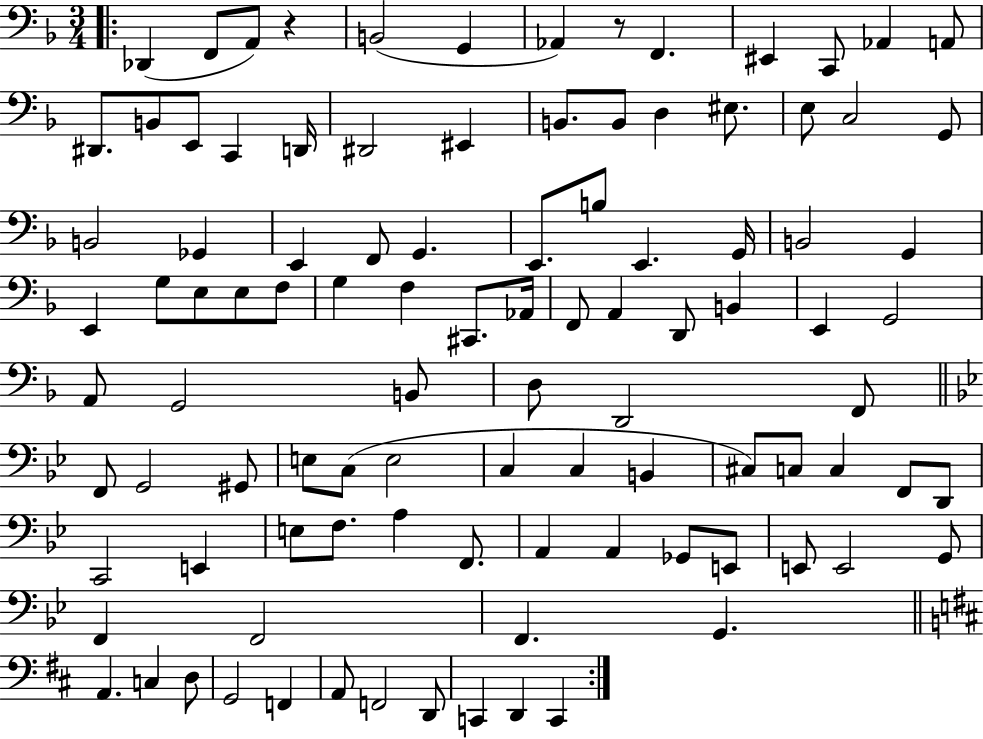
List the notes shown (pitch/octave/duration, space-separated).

Db2/q F2/e A2/e R/q B2/h G2/q Ab2/q R/e F2/q. E#2/q C2/e Ab2/q A2/e D#2/e. B2/e E2/e C2/q D2/s D#2/h E#2/q B2/e. B2/e D3/q E#3/e. E3/e C3/h G2/e B2/h Gb2/q E2/q F2/e G2/q. E2/e. B3/e E2/q. G2/s B2/h G2/q E2/q G3/e E3/e E3/e F3/e G3/q F3/q C#2/e. Ab2/s F2/e A2/q D2/e B2/q E2/q G2/h A2/e G2/h B2/e D3/e D2/h F2/e F2/e G2/h G#2/e E3/e C3/e E3/h C3/q C3/q B2/q C#3/e C3/e C3/q F2/e D2/e C2/h E2/q E3/e F3/e. A3/q F2/e. A2/q A2/q Gb2/e E2/e E2/e E2/h G2/e F2/q F2/h F2/q. G2/q. A2/q. C3/q D3/e G2/h F2/q A2/e F2/h D2/e C2/q D2/q C2/q